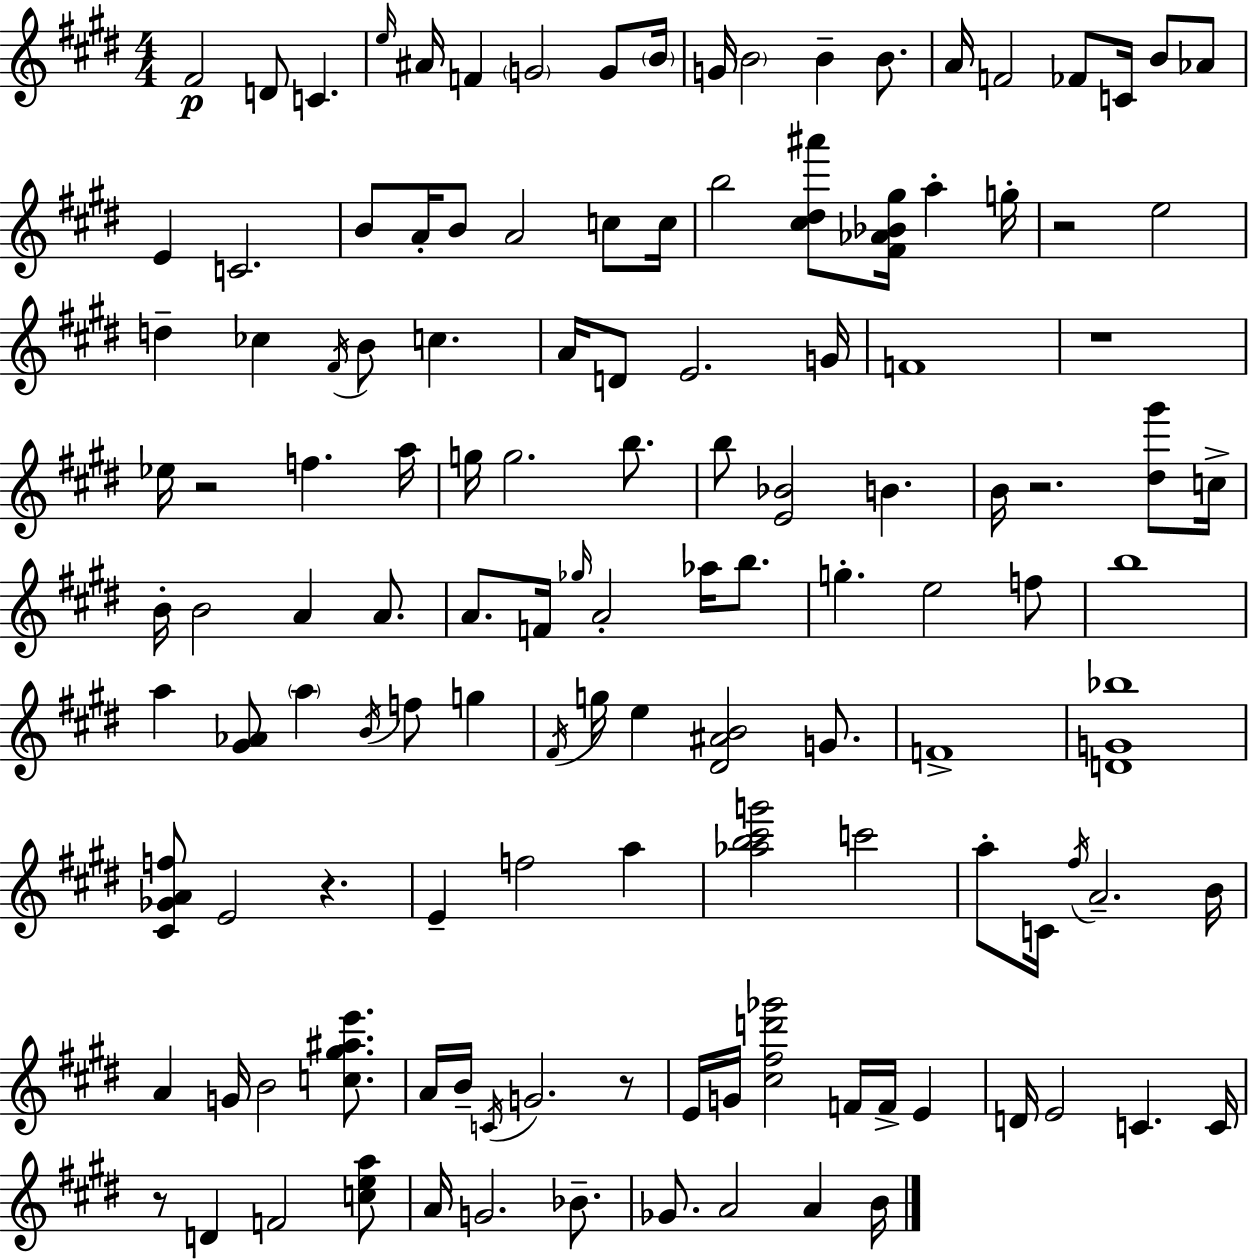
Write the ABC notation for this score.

X:1
T:
M:4/4
L:1/8
K:E
!p!F4 =D =C3 | {e/2} ^A/2 =F2 =G4 =G B/2 | =G/2 B4 !tenuto!B2 B3/2 | A/2 =F4 _F =C/2 B _A |
E2 =C6 | B .A/2 B A4 =c =c/2 | b4 [cd^a'] [F_A_Bg]/2 .=a2 .=g/2 | z4 e4 |
!tenuto!=d2 _c2 {/F/2} B =c3 | A/2 =D E6 =G/2 | =F8 | z8 |
_e/2 z4 =f3 a/2 | =g/2 =g6 b3/2 | b [E_B]4 =B3 | B/2 z6 [dg'] !accent!=c/2 |
.B/2 B4 A2 A3/2 | A3/2 =F/2 {_g/2} .A4 _a/2 b3/2 | .=g3 e4 =f | b8 |
a2 [G_A] =a2 {/B/2} =f =g2 | {/F/2} =g/2 e2 [D^AB]4 =G3/2 | !accent!=F8 | [=D=G_b]8 |
[C_GA=f] E4 z3 | !tenuto!E2 =f4 a2 | [_abc'=g']4 =c'4 | .a =C/2 {/f/2} !tenuto!A6 B/2 |
A2 =G/2 B4 [=c^g^ae']3/2 | A/2 !tenuto!B/2 {/=C/2} =G6 z | E/2 =G/2 [cf=d'_g']4 =F/2 !accent!=F/2 E2 | =D/2 E4 =C3 =C/2 |
z =D2 =F4 [=cea] | A/2 =G6 !tenuto!_B3/2 | _G3/2 A4 A2 B/2 |]